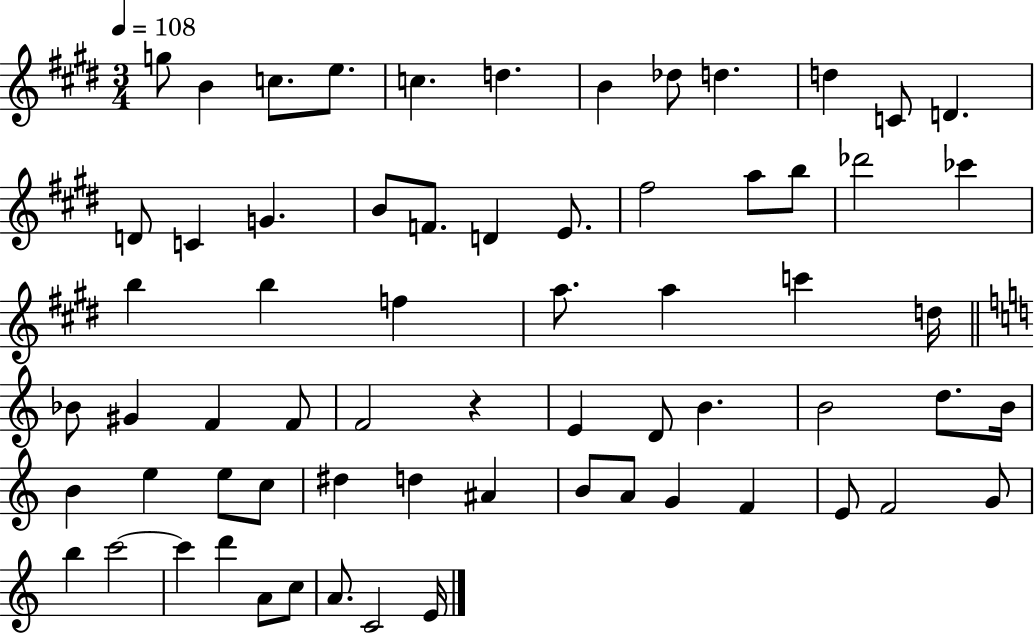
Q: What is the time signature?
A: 3/4